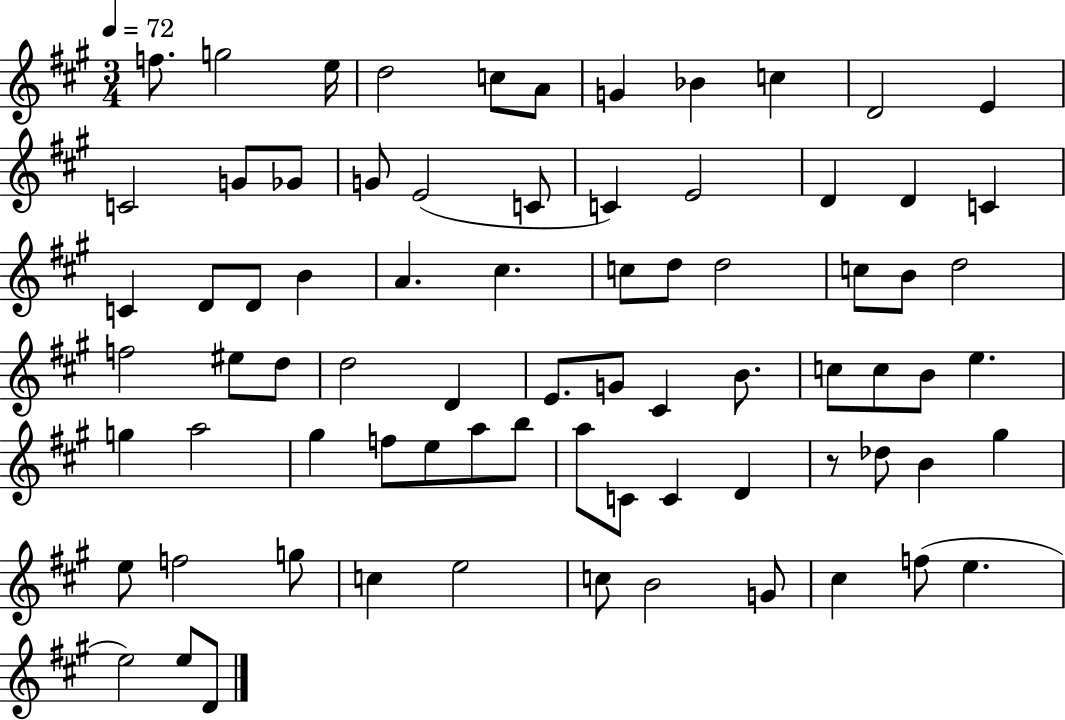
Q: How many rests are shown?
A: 1